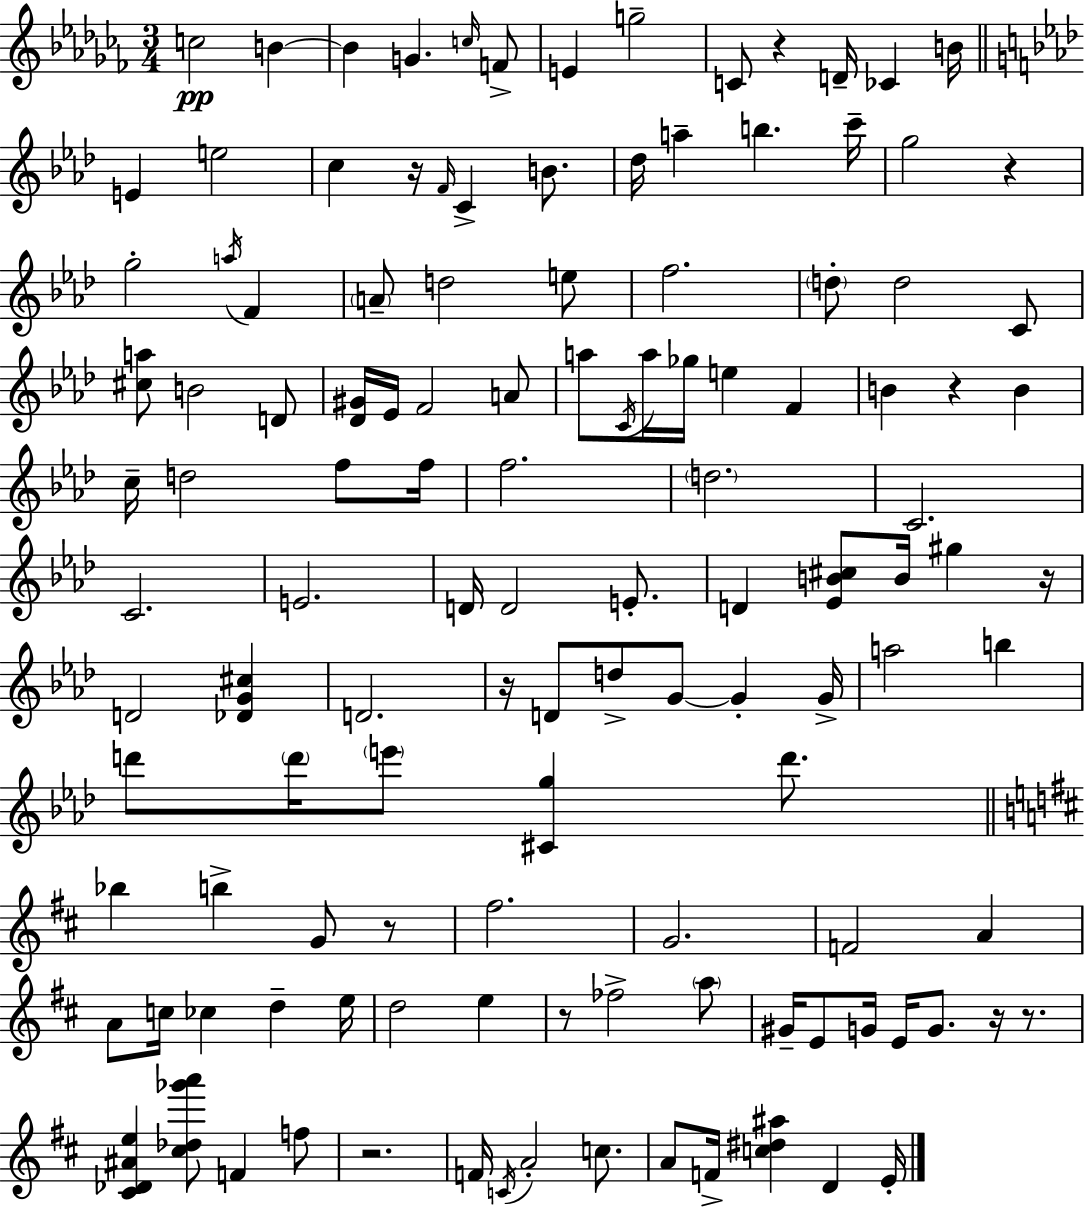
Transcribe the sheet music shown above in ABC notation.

X:1
T:
M:3/4
L:1/8
K:Abm
!pp!=c4 =B2- | =B2 =G3 {=c/2} !accent!=F | =E2 !tenuto!=g4 | =C z2 !tenuto!=D/2 _C2 =B/2 ||
K:Ab
=E2 =e4 | c2 z/2 {F/2} !accent!C2 =B3/2 | d/2 !tenuto!=a2 =b3 !tenuto!c'/2 | g4 z2 |
.g4 {/=a/2} F2 | !tenuto!=A =d4 =e | f6 | .=d =d4 C |
[^c=a] =B4 =D | [D^G]/2 E/2 F4 =A | =a {/C/2} =a/2 _g/2 =e2 F2 | =B2 z2 =B2 |
!tenuto!c/2 =d4 f f/2 | f6 | =d6 | C6 |
C6 | =E6 | =D/2 =D4 .=E3/2 | =D2 [E=B^c] =B/2 ^g2 z/2 |
=D4 [_DG^c]2 | =D6 | z/2 =D !accent!=d G- .G2 !accent!G/2 | =a4 =b2 |
=d' =d'/2 =e' [^Cg]2 =d'3/2 ||
K:Bm
_b2 !accent!=b2 G z | f6 | G6 | =F4 A2 |
A =c/2 _c2 !tenuto!d2 e/2 | d4 e2 | z !accent!_f4 a | !tenuto!^G/2 E =G/2 E/2 =G3/2 z/2 z3/2 |
[C_D^Ae]2 [c_d_g'=a'] =F2 =f | z6 | =F/2 {/=C/2} .A4 =c3/2 | A !accent!=F/2 [=c^d^a]2 =D2 .E/2 |]